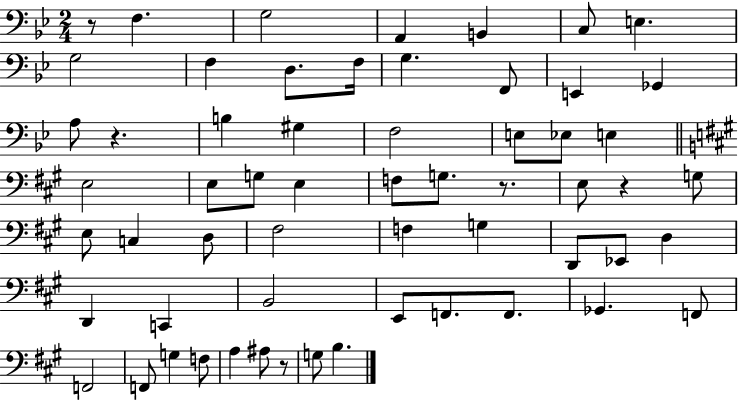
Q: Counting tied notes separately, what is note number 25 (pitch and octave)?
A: E3